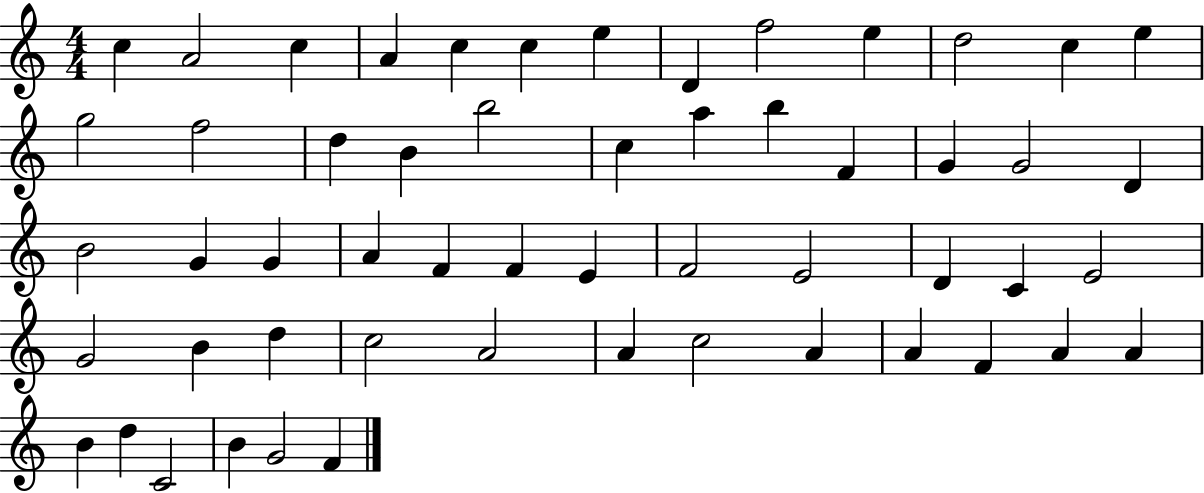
{
  \clef treble
  \numericTimeSignature
  \time 4/4
  \key c \major
  c''4 a'2 c''4 | a'4 c''4 c''4 e''4 | d'4 f''2 e''4 | d''2 c''4 e''4 | \break g''2 f''2 | d''4 b'4 b''2 | c''4 a''4 b''4 f'4 | g'4 g'2 d'4 | \break b'2 g'4 g'4 | a'4 f'4 f'4 e'4 | f'2 e'2 | d'4 c'4 e'2 | \break g'2 b'4 d''4 | c''2 a'2 | a'4 c''2 a'4 | a'4 f'4 a'4 a'4 | \break b'4 d''4 c'2 | b'4 g'2 f'4 | \bar "|."
}